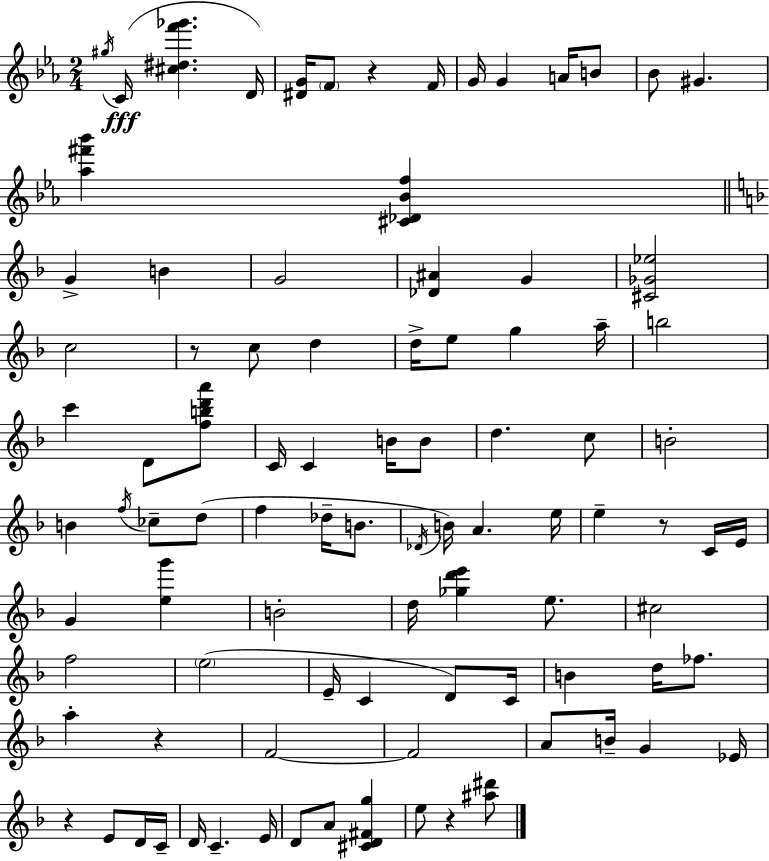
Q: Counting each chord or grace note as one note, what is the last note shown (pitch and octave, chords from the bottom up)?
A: [A#5,D#6]